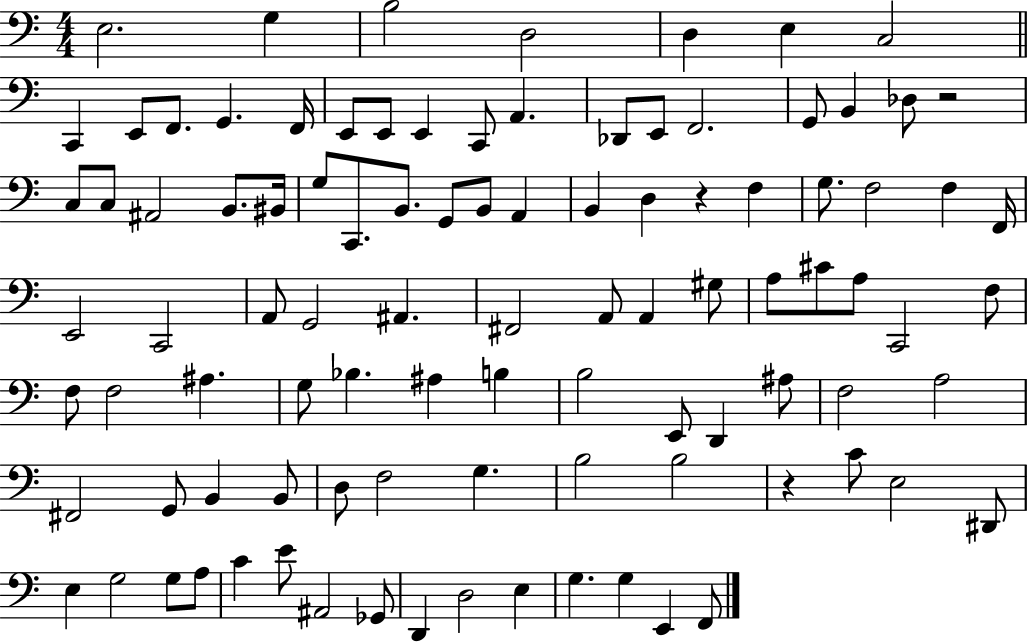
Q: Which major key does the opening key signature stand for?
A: C major